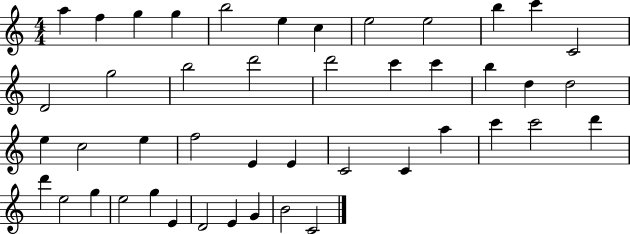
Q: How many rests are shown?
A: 0